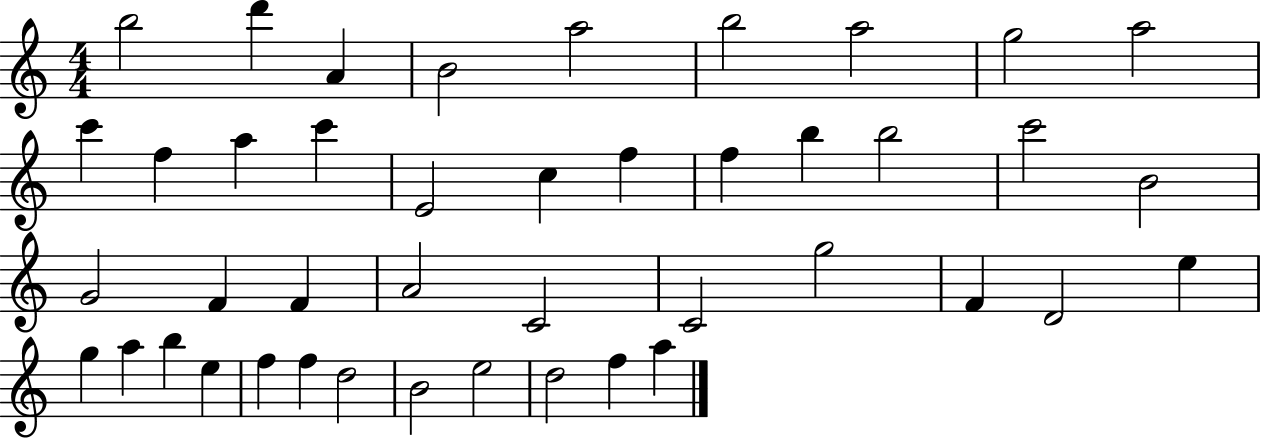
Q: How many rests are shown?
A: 0